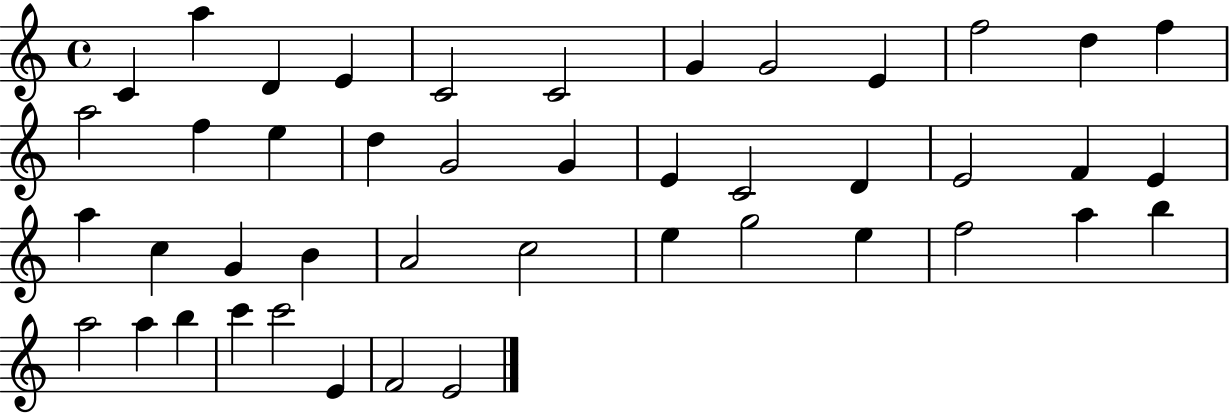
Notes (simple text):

C4/q A5/q D4/q E4/q C4/h C4/h G4/q G4/h E4/q F5/h D5/q F5/q A5/h F5/q E5/q D5/q G4/h G4/q E4/q C4/h D4/q E4/h F4/q E4/q A5/q C5/q G4/q B4/q A4/h C5/h E5/q G5/h E5/q F5/h A5/q B5/q A5/h A5/q B5/q C6/q C6/h E4/q F4/h E4/h